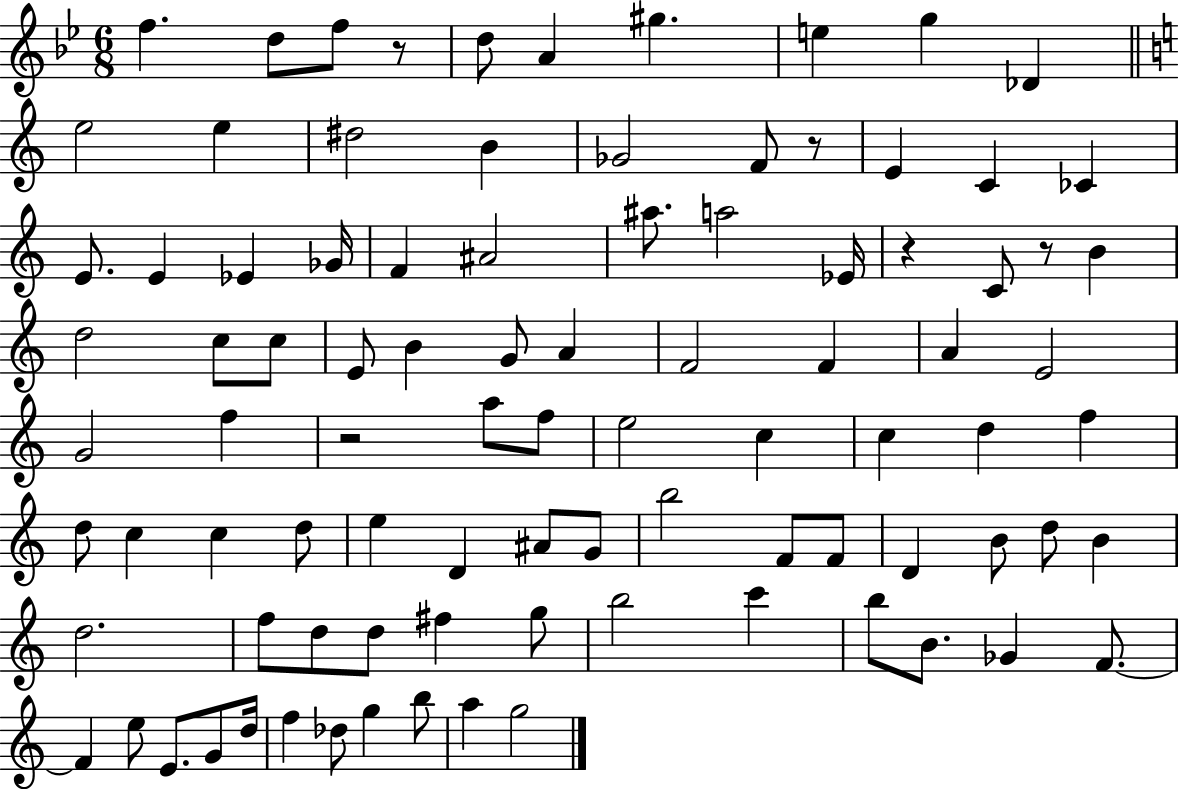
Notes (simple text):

F5/q. D5/e F5/e R/e D5/e A4/q G#5/q. E5/q G5/q Db4/q E5/h E5/q D#5/h B4/q Gb4/h F4/e R/e E4/q C4/q Cb4/q E4/e. E4/q Eb4/q Gb4/s F4/q A#4/h A#5/e. A5/h Eb4/s R/q C4/e R/e B4/q D5/h C5/e C5/e E4/e B4/q G4/e A4/q F4/h F4/q A4/q E4/h G4/h F5/q R/h A5/e F5/e E5/h C5/q C5/q D5/q F5/q D5/e C5/q C5/q D5/e E5/q D4/q A#4/e G4/e B5/h F4/e F4/e D4/q B4/e D5/e B4/q D5/h. F5/e D5/e D5/e F#5/q G5/e B5/h C6/q B5/e B4/e. Gb4/q F4/e. F4/q E5/e E4/e. G4/e D5/s F5/q Db5/e G5/q B5/e A5/q G5/h